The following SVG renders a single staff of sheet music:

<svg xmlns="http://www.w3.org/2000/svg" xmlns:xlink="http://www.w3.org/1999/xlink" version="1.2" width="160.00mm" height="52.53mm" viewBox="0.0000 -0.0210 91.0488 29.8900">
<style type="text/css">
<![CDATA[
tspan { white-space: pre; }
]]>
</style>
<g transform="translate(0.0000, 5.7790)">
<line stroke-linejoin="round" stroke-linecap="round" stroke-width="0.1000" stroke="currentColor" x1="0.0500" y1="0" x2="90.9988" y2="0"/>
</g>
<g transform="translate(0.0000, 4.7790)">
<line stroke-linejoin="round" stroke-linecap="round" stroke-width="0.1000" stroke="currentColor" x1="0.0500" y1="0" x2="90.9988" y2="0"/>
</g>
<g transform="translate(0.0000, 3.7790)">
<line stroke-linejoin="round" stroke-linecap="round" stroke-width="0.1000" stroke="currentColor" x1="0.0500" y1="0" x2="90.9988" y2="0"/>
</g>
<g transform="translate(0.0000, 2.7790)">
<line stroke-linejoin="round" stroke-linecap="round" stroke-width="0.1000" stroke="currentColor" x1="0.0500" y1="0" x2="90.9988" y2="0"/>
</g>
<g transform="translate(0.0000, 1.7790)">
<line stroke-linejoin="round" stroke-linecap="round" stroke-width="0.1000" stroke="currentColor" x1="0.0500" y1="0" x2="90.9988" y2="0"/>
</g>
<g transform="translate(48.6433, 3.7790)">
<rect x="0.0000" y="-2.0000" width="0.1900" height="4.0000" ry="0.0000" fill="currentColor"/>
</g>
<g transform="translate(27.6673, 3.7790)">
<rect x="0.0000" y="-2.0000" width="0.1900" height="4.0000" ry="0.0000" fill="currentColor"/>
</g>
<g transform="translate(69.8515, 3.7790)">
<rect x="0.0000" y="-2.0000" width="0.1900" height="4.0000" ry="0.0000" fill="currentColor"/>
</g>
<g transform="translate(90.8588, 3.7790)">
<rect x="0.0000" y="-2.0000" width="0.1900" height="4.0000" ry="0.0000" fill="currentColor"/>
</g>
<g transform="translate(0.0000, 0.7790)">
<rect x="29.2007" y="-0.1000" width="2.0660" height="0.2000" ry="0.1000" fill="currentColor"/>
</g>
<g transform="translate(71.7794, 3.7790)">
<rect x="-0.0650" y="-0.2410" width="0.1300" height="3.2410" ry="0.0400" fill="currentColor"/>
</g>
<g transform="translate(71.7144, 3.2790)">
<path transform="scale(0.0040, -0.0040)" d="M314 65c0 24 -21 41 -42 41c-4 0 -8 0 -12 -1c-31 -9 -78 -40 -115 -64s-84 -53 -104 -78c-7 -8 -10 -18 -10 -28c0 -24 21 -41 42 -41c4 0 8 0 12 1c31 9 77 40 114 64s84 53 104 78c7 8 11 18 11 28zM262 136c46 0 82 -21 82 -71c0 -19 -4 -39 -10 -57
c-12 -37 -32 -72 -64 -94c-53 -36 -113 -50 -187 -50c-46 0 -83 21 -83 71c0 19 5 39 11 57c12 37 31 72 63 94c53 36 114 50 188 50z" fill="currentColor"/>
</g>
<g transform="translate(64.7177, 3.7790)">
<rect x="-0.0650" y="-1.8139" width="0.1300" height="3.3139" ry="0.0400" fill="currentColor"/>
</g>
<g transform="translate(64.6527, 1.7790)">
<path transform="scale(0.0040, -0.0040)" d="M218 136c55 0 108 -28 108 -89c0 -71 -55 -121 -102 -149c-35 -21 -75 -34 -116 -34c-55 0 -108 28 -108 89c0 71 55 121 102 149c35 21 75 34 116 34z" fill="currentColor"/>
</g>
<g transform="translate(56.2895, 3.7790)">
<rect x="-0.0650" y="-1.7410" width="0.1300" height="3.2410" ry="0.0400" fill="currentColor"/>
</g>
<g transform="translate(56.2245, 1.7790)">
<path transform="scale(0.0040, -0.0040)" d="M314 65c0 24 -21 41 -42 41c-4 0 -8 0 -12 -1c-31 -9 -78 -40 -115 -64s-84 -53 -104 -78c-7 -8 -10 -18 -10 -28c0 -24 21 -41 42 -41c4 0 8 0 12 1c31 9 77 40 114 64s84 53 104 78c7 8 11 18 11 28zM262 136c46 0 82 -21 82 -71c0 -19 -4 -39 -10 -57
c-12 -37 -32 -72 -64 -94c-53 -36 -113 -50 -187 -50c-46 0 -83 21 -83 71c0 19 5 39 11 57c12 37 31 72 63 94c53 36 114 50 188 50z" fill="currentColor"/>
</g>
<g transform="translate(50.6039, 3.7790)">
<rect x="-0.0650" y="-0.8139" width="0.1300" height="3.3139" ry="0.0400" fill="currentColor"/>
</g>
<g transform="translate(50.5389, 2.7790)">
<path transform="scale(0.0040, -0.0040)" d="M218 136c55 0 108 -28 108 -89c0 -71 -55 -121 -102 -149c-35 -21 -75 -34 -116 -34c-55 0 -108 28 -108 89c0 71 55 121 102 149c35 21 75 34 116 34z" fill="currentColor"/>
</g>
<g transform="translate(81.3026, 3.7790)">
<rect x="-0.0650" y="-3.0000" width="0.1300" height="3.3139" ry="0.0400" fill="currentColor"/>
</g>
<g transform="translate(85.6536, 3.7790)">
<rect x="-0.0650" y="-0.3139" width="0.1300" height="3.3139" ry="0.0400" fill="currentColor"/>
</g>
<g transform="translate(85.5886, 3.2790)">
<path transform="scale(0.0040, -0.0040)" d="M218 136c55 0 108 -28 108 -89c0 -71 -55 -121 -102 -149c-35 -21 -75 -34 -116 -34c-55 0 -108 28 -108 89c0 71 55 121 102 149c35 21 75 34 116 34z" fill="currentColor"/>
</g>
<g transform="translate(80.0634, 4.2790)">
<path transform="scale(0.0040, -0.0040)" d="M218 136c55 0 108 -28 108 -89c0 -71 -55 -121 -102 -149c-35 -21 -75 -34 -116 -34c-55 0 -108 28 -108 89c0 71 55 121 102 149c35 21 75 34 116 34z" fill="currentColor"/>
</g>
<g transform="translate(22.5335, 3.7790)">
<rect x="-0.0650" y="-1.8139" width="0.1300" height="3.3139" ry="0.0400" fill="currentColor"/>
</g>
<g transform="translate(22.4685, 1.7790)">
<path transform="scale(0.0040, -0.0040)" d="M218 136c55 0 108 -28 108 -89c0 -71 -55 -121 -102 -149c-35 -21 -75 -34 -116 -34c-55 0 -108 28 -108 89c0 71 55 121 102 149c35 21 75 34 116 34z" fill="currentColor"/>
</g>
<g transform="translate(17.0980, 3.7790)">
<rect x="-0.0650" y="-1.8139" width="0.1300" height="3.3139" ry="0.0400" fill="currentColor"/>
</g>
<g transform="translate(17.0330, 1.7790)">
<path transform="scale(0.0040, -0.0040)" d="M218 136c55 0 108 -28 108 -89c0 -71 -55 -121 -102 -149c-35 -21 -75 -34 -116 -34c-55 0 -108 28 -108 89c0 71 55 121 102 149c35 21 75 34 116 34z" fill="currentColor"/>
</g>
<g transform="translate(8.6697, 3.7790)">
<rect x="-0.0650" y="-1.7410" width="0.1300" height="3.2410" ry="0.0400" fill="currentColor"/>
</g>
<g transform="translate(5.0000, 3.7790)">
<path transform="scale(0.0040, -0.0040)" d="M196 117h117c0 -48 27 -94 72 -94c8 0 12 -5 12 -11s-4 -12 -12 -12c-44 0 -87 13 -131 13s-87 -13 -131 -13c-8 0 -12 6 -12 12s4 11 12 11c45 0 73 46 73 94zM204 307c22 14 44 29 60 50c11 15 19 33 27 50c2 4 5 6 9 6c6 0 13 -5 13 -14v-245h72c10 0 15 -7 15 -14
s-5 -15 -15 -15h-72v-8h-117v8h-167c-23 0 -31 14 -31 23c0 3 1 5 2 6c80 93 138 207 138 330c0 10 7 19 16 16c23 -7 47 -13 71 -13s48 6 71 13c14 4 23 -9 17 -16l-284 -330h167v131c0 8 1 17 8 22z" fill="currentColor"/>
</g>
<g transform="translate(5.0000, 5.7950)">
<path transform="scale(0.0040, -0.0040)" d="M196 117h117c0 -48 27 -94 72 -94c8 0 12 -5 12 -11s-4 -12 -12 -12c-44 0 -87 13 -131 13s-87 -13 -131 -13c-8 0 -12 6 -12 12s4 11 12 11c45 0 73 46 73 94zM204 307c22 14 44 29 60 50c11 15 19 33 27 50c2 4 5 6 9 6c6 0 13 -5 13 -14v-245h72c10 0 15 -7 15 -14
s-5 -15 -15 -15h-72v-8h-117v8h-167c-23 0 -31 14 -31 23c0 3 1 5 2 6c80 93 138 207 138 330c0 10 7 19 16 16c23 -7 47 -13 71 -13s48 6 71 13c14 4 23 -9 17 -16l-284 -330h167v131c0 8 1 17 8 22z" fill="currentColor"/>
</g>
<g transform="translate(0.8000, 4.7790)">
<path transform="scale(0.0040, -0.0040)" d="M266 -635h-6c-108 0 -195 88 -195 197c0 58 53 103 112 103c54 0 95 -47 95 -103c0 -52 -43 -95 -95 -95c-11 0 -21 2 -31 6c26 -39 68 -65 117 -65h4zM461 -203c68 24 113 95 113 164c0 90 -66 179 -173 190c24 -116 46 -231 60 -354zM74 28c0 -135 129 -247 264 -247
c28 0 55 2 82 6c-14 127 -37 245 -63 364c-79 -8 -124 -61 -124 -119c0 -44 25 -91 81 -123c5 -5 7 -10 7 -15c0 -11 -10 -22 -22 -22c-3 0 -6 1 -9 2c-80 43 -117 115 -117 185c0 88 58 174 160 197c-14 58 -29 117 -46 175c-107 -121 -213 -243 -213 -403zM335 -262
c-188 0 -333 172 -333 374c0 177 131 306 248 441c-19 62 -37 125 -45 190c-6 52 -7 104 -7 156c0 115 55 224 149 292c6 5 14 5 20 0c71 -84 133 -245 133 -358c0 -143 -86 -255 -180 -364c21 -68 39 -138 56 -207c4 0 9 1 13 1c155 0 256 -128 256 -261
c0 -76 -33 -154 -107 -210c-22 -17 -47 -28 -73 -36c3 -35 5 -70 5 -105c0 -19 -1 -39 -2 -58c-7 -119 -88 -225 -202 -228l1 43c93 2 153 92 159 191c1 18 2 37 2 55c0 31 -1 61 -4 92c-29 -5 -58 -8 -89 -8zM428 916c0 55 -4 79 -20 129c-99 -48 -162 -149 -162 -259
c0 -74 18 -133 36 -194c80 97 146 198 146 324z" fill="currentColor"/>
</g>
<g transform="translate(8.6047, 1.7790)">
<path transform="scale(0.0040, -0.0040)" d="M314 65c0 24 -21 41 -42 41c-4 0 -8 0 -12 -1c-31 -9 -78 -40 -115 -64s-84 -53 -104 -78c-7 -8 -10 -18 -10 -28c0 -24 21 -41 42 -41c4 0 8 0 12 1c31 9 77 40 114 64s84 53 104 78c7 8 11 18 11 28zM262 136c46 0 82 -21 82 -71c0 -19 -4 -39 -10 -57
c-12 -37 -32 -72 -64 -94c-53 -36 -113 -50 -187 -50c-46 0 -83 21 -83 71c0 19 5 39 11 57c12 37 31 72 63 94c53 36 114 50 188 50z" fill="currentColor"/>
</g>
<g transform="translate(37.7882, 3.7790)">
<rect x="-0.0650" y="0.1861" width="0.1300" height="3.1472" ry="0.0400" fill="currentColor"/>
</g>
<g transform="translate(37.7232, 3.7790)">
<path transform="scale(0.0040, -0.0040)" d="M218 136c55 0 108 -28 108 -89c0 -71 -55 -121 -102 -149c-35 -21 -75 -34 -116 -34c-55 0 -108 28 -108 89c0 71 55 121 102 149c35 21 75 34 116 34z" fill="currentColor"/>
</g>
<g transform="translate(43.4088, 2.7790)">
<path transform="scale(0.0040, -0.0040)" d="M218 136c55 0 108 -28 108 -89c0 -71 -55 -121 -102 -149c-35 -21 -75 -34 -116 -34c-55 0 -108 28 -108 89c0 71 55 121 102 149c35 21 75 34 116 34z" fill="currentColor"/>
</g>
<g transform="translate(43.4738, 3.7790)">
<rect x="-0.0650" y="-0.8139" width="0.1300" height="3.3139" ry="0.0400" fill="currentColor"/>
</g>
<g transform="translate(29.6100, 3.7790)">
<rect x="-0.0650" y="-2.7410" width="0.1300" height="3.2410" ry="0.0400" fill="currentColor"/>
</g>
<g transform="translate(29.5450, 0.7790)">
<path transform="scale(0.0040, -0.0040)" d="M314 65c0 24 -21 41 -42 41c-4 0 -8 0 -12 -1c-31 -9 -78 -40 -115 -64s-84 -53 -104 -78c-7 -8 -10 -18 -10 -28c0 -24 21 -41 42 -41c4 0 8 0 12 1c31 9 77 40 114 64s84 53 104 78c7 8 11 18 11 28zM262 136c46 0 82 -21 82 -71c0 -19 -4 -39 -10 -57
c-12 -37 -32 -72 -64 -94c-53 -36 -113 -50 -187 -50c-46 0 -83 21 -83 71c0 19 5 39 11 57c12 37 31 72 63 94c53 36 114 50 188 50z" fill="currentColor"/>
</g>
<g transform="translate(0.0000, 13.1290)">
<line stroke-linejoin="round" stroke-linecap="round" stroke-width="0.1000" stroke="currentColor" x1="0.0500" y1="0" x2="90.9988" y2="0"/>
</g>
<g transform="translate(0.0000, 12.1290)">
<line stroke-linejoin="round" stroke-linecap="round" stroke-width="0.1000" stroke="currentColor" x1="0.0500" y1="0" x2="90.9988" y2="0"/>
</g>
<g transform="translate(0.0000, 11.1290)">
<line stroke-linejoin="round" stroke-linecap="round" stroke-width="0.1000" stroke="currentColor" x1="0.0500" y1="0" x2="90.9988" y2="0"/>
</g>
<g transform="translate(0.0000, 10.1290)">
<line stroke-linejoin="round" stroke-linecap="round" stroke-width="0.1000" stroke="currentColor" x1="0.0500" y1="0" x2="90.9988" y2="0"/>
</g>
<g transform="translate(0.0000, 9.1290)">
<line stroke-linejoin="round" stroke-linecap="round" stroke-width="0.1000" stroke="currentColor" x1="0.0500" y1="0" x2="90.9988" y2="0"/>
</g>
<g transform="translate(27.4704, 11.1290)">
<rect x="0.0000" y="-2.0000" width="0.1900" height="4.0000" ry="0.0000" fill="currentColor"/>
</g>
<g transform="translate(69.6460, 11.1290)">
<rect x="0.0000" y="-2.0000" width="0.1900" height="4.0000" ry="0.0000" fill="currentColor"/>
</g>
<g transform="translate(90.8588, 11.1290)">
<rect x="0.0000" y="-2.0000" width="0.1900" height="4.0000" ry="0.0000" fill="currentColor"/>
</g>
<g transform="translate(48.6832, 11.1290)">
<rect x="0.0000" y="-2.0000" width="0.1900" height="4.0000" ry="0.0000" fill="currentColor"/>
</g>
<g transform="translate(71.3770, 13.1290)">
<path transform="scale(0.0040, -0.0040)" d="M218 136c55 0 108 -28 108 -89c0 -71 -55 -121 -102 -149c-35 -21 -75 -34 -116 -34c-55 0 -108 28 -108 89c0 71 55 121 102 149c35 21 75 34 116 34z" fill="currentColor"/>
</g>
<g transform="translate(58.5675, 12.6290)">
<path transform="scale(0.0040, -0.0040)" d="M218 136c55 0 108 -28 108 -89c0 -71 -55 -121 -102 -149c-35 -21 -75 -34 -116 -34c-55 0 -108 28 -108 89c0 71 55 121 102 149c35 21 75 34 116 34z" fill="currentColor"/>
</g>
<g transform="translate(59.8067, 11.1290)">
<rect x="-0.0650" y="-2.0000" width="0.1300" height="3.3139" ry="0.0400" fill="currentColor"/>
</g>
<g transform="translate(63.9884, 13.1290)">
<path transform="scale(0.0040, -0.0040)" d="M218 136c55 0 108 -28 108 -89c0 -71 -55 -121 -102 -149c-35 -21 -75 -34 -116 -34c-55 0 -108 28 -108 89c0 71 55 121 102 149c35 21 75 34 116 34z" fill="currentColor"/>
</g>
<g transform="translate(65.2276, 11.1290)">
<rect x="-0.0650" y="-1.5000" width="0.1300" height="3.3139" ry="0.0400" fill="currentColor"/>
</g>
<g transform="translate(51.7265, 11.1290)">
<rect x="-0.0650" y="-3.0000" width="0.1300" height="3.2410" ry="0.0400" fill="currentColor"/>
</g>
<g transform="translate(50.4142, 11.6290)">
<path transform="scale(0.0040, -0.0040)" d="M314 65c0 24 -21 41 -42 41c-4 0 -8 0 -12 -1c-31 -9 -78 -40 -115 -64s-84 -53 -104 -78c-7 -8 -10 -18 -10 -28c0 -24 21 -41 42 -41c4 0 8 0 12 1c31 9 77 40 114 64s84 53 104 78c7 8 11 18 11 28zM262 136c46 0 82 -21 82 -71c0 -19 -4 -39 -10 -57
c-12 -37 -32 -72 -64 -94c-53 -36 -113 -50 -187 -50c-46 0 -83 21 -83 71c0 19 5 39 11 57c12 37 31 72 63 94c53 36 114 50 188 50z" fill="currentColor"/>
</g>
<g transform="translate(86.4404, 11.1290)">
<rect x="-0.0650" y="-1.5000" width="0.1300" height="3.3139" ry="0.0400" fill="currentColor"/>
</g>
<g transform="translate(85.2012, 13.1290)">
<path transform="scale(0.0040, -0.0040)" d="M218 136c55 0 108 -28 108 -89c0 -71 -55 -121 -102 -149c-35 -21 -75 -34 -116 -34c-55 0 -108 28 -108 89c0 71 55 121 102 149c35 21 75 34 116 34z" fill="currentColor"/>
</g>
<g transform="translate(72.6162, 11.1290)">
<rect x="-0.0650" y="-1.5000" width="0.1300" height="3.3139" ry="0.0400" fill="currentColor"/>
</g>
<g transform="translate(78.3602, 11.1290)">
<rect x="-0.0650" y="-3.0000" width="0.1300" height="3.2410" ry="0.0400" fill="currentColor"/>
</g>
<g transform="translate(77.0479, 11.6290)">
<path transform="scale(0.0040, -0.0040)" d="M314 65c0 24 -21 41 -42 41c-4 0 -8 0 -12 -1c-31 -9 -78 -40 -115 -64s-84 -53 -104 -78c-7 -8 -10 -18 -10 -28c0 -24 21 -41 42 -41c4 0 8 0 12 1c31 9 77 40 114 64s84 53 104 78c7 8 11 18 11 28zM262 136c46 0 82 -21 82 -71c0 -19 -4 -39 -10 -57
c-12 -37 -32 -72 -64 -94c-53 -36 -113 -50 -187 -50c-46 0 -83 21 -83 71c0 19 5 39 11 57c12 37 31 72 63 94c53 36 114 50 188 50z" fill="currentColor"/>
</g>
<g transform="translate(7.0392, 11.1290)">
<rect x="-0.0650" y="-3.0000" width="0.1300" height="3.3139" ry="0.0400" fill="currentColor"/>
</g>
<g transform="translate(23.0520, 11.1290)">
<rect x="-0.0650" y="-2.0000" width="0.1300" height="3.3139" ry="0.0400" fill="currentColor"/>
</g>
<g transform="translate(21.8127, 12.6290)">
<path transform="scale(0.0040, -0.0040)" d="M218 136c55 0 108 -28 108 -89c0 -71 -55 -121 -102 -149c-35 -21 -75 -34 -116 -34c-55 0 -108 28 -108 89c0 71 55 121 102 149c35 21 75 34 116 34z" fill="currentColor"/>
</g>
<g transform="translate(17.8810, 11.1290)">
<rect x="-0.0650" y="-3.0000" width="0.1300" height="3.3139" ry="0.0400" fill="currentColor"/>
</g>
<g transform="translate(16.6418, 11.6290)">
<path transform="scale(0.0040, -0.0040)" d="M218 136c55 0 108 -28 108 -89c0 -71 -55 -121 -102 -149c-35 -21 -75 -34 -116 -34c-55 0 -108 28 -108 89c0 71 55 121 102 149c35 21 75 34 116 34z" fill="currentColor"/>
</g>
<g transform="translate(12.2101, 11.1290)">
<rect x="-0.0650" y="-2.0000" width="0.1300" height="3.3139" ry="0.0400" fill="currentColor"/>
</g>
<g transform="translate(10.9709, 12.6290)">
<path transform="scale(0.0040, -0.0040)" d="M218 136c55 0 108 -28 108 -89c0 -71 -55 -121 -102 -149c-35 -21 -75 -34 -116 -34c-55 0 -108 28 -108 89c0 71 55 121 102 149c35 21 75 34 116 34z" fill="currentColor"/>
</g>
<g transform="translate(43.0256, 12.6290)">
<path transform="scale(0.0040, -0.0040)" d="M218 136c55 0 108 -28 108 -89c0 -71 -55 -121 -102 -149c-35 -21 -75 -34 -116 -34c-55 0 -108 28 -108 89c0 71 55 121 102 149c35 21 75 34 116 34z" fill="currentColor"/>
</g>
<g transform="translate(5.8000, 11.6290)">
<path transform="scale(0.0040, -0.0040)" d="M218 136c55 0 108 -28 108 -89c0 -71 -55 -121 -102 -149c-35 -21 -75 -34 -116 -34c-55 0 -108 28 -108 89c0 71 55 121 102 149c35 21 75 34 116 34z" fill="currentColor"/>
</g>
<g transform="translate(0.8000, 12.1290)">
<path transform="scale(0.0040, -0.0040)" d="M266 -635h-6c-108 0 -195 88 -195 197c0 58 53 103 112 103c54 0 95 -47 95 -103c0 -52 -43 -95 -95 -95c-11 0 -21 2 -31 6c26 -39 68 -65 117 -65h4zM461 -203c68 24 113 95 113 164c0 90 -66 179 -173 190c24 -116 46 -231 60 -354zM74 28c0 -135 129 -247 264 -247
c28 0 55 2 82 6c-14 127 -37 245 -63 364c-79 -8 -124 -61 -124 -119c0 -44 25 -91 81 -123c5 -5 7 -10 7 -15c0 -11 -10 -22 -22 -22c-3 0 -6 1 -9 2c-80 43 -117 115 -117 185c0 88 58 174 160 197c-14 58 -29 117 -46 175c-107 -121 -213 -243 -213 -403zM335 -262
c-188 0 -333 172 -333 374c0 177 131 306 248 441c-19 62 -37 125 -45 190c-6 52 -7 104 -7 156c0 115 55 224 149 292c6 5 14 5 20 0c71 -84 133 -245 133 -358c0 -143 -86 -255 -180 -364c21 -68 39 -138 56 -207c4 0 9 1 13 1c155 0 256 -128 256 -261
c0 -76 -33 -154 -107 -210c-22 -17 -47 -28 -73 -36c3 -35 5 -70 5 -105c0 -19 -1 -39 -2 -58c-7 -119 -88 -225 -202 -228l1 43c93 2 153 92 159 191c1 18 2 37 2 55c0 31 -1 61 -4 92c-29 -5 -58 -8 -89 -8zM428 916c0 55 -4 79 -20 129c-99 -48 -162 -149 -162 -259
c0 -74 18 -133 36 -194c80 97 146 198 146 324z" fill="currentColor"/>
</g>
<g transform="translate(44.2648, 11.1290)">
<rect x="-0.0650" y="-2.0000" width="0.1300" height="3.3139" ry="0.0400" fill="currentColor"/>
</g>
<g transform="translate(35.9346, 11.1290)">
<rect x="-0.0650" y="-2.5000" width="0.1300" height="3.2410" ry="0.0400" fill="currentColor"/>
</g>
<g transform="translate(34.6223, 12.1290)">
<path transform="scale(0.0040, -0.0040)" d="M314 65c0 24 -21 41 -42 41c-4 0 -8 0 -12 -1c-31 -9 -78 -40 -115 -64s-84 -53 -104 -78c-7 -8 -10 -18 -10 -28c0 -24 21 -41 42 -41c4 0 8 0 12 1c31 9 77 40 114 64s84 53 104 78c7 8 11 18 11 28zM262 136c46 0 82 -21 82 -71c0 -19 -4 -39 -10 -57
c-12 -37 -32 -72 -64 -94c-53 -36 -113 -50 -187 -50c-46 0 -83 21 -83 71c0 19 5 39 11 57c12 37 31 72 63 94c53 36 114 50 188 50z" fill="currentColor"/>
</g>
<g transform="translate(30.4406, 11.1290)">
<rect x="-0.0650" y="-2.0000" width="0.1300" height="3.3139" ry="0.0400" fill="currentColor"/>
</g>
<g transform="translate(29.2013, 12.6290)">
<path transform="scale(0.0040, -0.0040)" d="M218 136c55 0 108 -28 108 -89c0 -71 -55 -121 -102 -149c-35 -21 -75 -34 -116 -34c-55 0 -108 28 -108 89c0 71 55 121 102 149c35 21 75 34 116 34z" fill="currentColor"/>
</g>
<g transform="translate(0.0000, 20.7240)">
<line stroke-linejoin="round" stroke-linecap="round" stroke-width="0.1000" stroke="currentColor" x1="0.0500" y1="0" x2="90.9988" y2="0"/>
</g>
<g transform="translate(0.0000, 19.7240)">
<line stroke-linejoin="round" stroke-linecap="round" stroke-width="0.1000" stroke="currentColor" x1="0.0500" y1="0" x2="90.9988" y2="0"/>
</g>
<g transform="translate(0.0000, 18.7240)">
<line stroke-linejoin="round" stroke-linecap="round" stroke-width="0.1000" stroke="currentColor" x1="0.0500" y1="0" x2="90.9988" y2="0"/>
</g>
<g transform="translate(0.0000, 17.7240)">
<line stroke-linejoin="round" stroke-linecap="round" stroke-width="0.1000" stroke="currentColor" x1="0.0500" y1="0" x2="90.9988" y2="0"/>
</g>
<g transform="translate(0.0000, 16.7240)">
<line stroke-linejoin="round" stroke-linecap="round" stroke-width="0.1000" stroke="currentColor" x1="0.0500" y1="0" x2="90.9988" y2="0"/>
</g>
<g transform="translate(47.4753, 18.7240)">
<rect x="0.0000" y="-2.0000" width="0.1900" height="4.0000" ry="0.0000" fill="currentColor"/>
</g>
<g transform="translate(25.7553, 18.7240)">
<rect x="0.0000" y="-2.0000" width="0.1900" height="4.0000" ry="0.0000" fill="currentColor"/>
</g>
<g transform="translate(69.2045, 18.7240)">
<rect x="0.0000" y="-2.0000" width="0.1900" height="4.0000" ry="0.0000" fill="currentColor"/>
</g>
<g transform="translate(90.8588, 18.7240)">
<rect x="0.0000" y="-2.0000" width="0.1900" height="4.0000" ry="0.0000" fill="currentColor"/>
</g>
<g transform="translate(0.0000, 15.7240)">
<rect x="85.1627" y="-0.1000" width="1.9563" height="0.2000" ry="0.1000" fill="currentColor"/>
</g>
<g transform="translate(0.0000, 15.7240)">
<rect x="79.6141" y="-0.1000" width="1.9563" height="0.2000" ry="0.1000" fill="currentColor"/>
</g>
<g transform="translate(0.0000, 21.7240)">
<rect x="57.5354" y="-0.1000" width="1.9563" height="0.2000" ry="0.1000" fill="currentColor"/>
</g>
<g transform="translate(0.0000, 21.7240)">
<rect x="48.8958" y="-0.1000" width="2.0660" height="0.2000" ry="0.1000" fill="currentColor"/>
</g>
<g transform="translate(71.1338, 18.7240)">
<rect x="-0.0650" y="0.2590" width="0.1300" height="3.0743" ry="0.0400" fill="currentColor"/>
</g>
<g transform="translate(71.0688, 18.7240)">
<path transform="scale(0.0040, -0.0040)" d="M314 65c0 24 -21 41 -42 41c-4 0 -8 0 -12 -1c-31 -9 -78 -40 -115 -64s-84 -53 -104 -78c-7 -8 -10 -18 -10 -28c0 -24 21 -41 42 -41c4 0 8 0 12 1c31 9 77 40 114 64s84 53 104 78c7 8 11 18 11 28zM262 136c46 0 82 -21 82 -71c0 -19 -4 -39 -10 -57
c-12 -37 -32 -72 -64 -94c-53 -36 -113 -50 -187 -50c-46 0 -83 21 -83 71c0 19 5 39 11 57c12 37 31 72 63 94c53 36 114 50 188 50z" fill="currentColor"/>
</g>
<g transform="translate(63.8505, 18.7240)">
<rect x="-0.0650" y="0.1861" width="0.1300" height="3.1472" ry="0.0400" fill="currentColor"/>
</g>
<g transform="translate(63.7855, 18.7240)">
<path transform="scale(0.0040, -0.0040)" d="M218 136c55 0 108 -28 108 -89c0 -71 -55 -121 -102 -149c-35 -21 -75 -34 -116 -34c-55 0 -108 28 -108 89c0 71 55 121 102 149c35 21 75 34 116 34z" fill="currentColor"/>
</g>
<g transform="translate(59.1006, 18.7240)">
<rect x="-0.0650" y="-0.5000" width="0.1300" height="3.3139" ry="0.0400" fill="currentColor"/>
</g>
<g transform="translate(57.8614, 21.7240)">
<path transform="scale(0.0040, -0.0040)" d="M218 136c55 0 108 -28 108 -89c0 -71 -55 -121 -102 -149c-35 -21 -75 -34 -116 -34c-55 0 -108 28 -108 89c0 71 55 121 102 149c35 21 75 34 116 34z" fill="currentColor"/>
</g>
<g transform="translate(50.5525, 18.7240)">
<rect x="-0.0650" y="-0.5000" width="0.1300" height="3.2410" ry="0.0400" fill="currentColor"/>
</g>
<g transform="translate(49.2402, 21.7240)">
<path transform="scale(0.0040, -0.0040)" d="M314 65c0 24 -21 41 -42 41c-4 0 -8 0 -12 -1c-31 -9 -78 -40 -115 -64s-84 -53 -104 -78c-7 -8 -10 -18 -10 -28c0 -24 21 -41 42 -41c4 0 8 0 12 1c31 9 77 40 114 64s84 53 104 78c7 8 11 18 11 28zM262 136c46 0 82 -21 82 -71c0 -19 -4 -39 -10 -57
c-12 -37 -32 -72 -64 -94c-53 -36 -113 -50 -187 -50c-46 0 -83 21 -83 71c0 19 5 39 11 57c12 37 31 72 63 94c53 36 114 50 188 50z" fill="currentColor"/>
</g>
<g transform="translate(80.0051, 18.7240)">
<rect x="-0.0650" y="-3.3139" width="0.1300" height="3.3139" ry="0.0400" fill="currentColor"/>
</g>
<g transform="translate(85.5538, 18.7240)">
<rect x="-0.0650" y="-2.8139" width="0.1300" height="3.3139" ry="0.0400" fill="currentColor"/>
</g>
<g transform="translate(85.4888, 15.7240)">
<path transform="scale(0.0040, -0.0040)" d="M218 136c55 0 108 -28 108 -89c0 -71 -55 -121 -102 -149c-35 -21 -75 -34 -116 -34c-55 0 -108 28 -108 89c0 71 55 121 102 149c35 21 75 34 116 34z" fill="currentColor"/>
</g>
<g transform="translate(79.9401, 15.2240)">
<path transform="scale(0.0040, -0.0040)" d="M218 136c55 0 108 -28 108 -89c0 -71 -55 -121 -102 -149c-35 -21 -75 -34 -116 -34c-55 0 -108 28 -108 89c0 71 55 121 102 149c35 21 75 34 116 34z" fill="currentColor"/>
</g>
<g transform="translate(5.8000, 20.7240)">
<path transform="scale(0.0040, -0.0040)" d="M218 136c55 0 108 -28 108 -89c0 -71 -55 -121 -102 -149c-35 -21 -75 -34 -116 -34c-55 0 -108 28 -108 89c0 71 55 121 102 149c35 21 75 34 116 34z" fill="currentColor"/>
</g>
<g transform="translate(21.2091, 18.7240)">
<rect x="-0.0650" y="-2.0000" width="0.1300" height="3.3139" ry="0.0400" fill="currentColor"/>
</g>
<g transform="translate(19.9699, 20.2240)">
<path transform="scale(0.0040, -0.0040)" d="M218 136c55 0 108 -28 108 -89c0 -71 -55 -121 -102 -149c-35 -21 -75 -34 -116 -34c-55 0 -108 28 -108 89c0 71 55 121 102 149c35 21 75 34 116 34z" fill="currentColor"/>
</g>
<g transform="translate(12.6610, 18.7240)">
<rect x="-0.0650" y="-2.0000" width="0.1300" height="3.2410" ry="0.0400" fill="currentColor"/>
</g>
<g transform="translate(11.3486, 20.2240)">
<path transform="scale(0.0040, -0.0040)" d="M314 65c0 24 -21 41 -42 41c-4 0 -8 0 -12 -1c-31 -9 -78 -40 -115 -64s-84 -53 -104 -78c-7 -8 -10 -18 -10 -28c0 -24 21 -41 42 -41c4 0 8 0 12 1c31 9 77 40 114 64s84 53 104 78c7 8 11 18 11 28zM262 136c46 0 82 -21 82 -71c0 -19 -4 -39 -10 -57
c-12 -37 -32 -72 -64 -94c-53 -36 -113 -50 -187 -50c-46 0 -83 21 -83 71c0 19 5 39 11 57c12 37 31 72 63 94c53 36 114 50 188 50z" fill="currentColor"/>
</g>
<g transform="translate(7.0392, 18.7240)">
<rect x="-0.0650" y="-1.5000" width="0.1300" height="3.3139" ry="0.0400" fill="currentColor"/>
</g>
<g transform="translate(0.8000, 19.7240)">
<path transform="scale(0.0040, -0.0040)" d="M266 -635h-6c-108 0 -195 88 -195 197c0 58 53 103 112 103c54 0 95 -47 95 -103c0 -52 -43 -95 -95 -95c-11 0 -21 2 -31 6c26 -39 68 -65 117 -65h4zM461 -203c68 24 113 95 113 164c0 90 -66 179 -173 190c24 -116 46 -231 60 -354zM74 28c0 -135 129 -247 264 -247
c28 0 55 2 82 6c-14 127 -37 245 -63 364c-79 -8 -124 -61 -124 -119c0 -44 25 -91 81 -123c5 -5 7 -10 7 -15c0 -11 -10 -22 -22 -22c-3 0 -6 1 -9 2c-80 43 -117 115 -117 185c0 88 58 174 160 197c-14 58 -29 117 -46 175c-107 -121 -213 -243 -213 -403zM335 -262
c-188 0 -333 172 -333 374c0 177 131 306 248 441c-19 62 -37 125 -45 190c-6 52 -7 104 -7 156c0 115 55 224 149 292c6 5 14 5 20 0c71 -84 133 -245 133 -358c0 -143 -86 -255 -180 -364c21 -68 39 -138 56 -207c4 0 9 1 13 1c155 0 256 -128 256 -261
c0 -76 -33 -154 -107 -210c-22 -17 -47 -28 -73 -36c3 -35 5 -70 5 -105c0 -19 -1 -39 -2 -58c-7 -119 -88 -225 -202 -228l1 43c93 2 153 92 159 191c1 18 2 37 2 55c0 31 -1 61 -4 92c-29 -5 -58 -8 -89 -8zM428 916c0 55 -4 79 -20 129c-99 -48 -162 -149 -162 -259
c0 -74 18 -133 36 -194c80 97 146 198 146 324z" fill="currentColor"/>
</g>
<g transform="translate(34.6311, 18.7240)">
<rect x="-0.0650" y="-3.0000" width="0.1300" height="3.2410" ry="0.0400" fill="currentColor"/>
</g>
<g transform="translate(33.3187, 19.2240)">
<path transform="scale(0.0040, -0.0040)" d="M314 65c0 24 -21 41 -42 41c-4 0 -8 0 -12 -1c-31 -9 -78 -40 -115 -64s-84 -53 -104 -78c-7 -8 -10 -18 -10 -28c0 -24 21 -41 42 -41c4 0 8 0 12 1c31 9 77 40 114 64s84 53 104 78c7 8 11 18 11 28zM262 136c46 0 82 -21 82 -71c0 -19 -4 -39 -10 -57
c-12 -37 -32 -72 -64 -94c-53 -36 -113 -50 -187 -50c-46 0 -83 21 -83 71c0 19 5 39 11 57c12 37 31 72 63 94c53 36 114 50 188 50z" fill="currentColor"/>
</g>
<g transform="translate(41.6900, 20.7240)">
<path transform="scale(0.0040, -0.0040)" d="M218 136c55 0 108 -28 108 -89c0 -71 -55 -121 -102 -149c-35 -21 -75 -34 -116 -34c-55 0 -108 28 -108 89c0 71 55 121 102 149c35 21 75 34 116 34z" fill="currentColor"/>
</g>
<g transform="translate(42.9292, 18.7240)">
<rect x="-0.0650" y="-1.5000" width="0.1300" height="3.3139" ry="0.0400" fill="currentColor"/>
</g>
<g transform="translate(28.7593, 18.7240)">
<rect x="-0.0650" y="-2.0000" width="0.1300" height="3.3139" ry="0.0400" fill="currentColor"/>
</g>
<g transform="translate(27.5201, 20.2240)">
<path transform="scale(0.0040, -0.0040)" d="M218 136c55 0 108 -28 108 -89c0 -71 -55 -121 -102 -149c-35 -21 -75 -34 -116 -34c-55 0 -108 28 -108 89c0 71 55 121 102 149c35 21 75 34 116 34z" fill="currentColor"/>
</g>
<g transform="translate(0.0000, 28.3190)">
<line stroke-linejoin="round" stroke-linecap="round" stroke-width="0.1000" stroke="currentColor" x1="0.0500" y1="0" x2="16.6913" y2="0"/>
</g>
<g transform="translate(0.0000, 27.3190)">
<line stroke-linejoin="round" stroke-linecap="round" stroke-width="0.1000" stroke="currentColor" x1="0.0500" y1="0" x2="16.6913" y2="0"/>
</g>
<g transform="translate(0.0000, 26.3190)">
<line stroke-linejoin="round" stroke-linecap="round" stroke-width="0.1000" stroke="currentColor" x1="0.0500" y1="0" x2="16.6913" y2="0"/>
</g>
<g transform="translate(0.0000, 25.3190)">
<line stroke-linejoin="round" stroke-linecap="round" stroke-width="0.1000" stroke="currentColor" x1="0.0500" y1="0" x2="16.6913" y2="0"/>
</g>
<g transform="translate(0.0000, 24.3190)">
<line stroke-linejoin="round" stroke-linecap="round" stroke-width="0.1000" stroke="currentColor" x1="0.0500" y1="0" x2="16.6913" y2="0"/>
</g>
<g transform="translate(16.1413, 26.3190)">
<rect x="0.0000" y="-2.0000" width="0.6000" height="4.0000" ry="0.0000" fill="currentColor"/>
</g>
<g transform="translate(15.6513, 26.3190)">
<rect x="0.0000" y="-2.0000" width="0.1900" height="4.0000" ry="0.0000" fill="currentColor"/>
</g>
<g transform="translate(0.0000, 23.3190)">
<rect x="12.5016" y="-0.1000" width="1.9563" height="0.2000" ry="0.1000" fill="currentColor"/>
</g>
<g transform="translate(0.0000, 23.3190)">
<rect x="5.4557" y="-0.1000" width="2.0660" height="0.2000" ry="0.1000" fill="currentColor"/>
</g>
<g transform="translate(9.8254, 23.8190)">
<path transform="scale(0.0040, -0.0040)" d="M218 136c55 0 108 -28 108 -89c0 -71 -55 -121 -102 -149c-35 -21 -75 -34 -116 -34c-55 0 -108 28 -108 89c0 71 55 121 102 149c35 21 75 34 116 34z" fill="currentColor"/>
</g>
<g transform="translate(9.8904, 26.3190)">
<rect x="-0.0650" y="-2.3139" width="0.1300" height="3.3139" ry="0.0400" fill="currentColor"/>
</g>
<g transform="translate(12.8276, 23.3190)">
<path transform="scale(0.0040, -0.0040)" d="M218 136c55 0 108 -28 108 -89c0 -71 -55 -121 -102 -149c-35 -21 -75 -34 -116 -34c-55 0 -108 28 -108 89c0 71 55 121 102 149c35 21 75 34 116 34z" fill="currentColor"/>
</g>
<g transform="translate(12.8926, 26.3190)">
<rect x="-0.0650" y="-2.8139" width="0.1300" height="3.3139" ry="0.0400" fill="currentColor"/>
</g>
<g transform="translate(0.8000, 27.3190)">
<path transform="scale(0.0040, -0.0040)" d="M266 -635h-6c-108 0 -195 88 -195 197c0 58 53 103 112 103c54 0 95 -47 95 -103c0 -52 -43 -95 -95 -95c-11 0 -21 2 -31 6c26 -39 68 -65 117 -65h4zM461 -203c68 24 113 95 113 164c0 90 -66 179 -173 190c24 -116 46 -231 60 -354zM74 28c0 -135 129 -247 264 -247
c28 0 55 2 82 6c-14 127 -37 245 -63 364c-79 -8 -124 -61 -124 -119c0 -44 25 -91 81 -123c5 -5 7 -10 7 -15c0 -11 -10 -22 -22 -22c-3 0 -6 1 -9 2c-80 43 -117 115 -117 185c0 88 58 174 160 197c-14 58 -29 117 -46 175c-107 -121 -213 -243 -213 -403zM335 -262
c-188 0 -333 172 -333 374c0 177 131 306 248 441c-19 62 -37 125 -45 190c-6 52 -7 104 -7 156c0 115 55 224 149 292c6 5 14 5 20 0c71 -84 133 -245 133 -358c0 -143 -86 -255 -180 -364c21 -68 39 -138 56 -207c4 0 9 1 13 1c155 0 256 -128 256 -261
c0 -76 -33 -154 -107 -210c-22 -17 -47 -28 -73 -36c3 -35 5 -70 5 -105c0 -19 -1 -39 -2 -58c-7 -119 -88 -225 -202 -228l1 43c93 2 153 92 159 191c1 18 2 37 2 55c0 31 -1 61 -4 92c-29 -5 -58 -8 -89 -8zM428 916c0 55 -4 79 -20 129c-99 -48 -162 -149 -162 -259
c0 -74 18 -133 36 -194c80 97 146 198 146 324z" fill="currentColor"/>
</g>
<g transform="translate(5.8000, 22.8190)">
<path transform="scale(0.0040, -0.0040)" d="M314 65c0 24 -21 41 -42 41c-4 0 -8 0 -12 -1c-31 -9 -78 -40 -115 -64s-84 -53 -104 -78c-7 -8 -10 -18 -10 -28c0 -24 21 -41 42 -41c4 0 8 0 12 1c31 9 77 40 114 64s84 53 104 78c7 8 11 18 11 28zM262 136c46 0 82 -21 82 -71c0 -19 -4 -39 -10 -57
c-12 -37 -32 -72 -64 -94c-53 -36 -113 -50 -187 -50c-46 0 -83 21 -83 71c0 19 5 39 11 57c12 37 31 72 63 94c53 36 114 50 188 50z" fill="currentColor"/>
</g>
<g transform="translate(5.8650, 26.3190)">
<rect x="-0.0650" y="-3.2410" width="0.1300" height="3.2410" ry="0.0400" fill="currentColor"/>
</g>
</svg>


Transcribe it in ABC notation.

X:1
T:
M:4/4
L:1/8
K:C
f4 f2 f2 | a4 B2 d2 | d2 f4 f2 | c4 A2 c2 |
A2 F2 A2 F2 | F2 G4 F2 | A4 F2 E2 | E2 A4 E2 |
E2 F4 F2 | F2 A4 E2 | C4 C2 B2 | B4 b2 a2 |
b4 g2 a2 |]